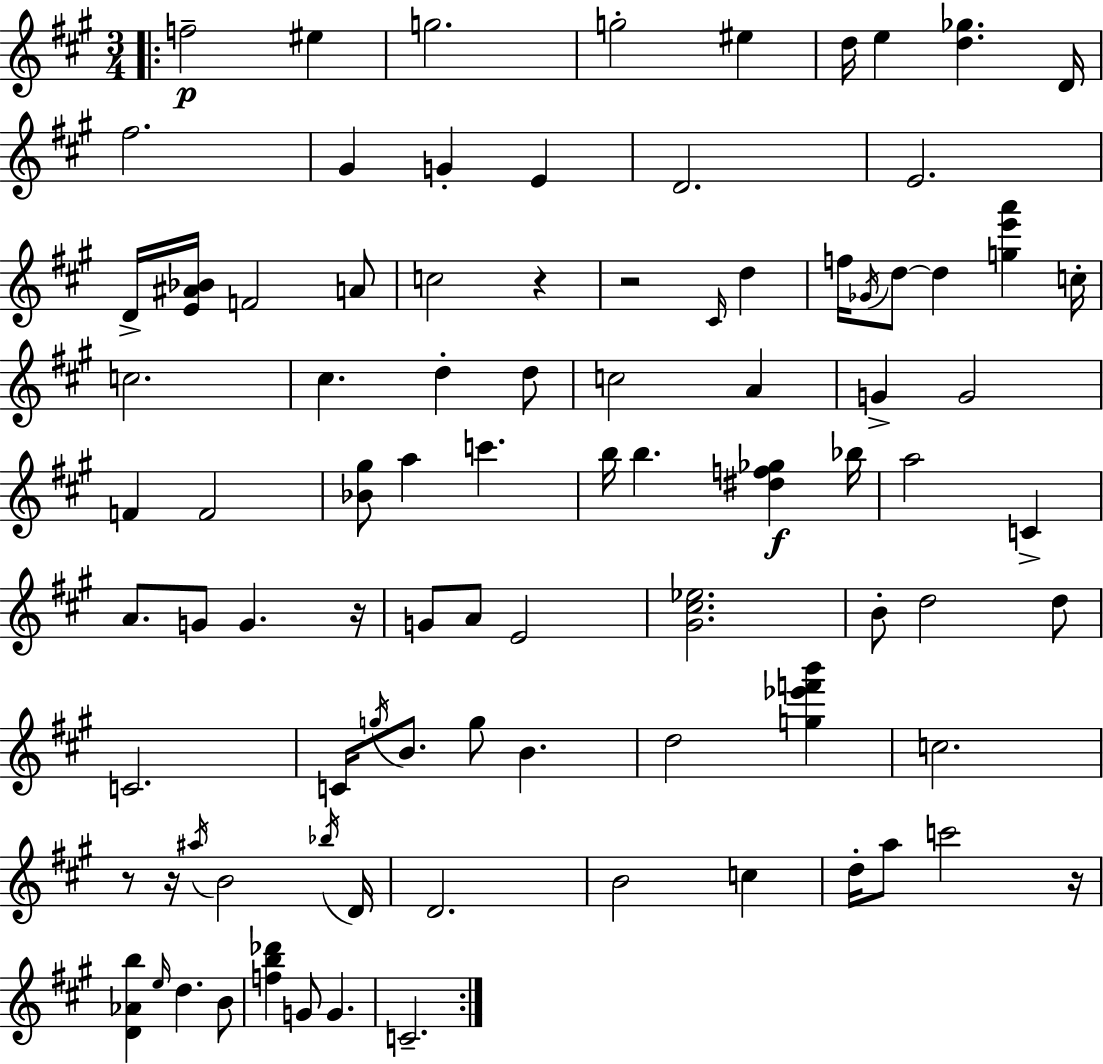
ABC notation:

X:1
T:
M:3/4
L:1/8
K:A
|: !p!!tenuto!=f4 ^e2 | =g6 | .=g4 ^e2 | d/2 e2 [d_g]3 D/2 |
f6 | G2 .=G2 E2 | D6 | E6 |
!accent!D/2 [E^A_B]/2 =F4 =A | =c4 z2 | z4 {C/2} d2 | =f/2 {/_G/2} d- d2 [=ge'a']2 .=c/2 |
=c6 | c3 .d2 d | =c4 A2 | !accent!=G2 =G4 |
=F2 =F4 | [_Bg] a2 =c'3 | b/2 b3 !f![^d=f_g]2 _b/2 | a4 !accent!=C2 |
A3/2 =G =G3 z/2 | =G A E4 | [Gc_e]6 | .B d4 d |
=C6 | =C/2 {/=g/2} B3/2 =g B3 | d4 [=g_e'=f'b']2 | =c6 |
z z/2 {/^a/2} B4 {/_b/2} D/2 | D6 | B4 =c2 | .d/2 a =c'4 z/2 |
[D_Ab]2 {e/2} d3 B | [=fb_d']2 =G =G3 | !tenuto!=C6 :|